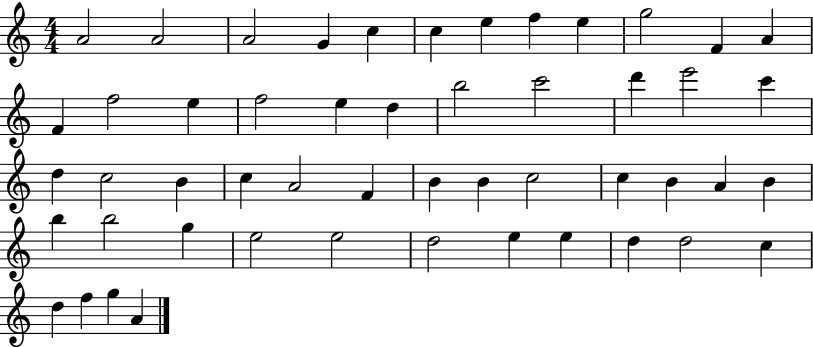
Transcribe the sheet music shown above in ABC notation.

X:1
T:
M:4/4
L:1/8
K:C
A4 A4 | A4 G2 c2 | c2 e2 f2 e2 | g4 F2 A2 |
F2 f4 e2 | f4 e2 d2 | b4 c'4 | d'2 e'4 c'2 |
d2 c4 B2 | c2 A4 F2 | B2 B2 c4 | c2 B2 A2 B2 |
b2 b4 g2 | e4 e4 | d4 e2 e2 | d2 d4 c2 |
d2 f2 g2 A2 |]